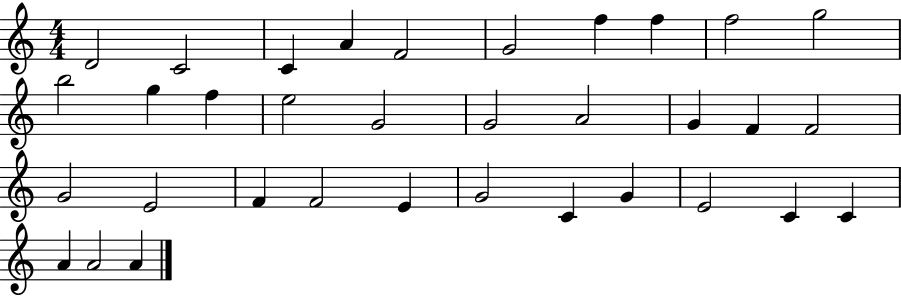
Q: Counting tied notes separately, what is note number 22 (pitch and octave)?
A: E4